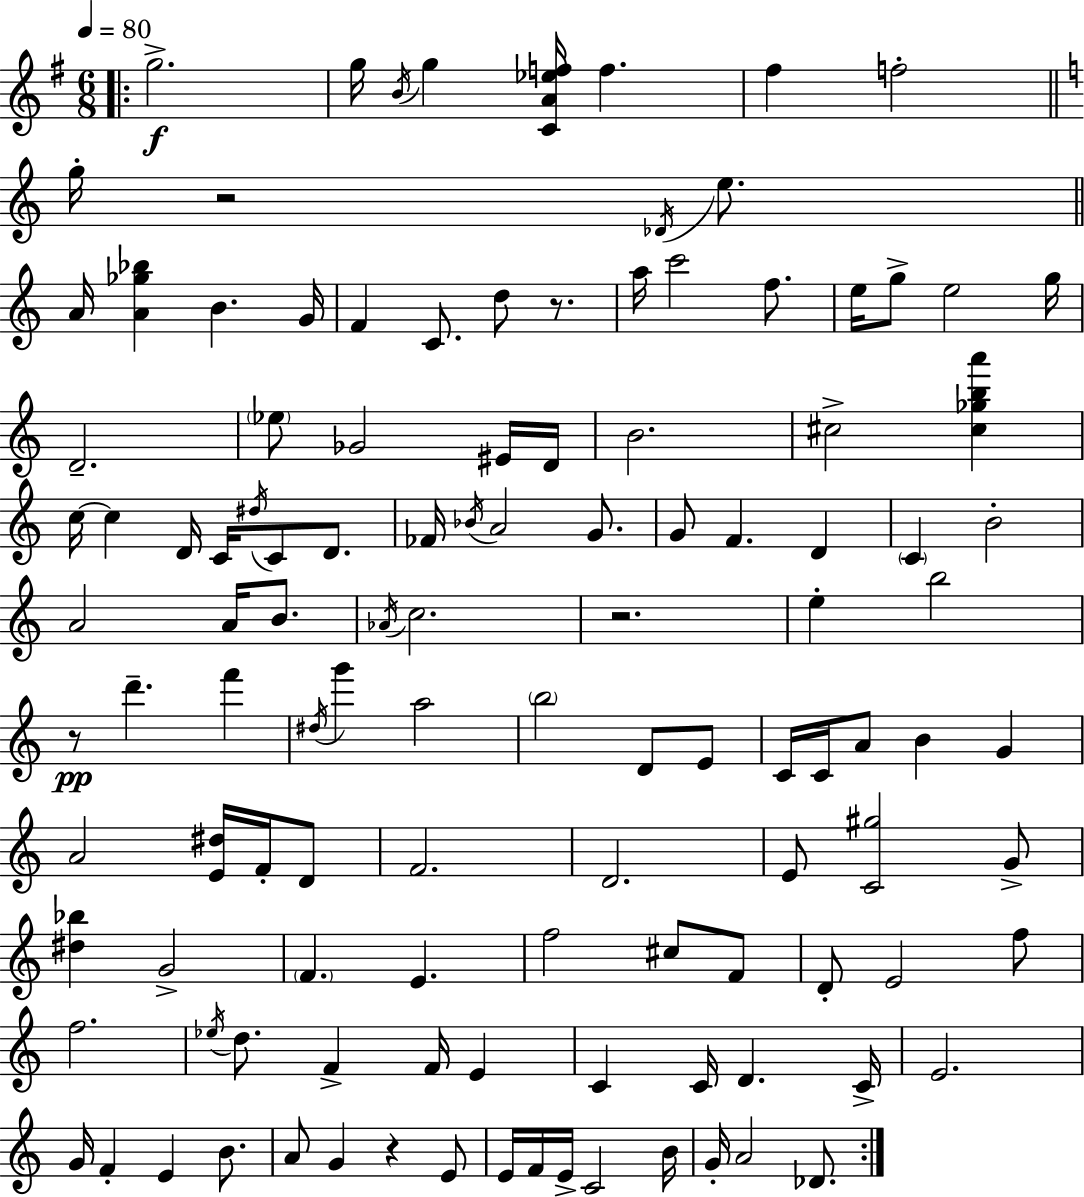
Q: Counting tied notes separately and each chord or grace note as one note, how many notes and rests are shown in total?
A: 119